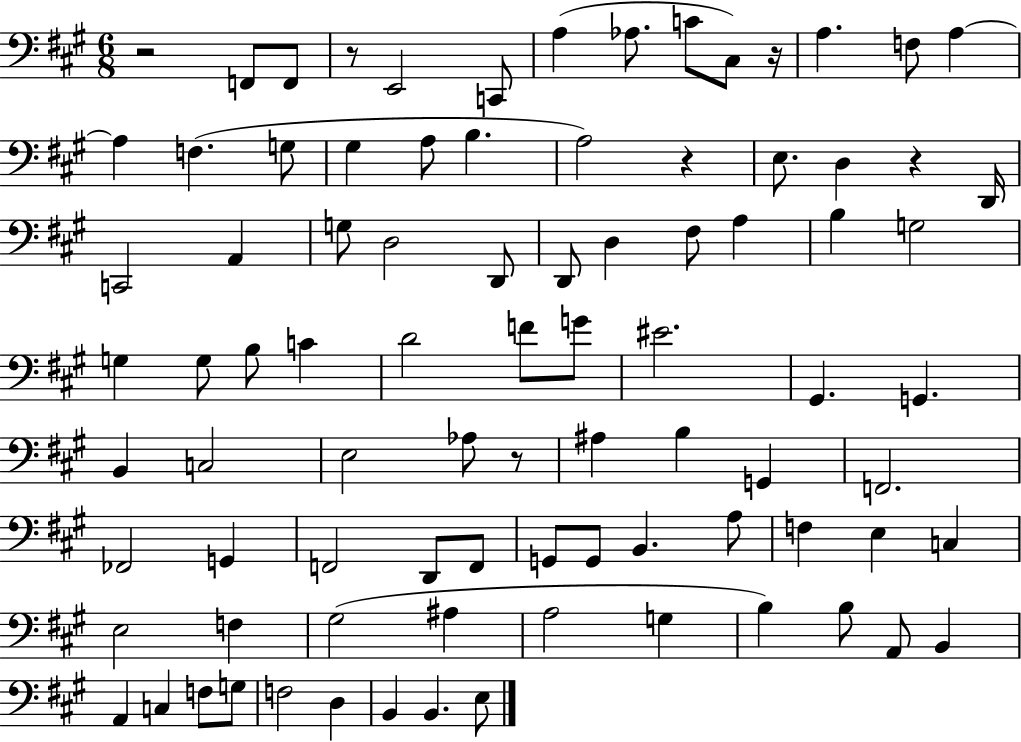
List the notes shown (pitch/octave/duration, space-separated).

R/h F2/e F2/e R/e E2/h C2/e A3/q Ab3/e. C4/e C#3/e R/s A3/q. F3/e A3/q A3/q F3/q. G3/e G#3/q A3/e B3/q. A3/h R/q E3/e. D3/q R/q D2/s C2/h A2/q G3/e D3/h D2/e D2/e D3/q F#3/e A3/q B3/q G3/h G3/q G3/e B3/e C4/q D4/h F4/e G4/e E#4/h. G#2/q. G2/q. B2/q C3/h E3/h Ab3/e R/e A#3/q B3/q G2/q F2/h. Fb2/h G2/q F2/h D2/e F2/e G2/e G2/e B2/q. A3/e F3/q E3/q C3/q E3/h F3/q G#3/h A#3/q A3/h G3/q B3/q B3/e A2/e B2/q A2/q C3/q F3/e G3/e F3/h D3/q B2/q B2/q. E3/e